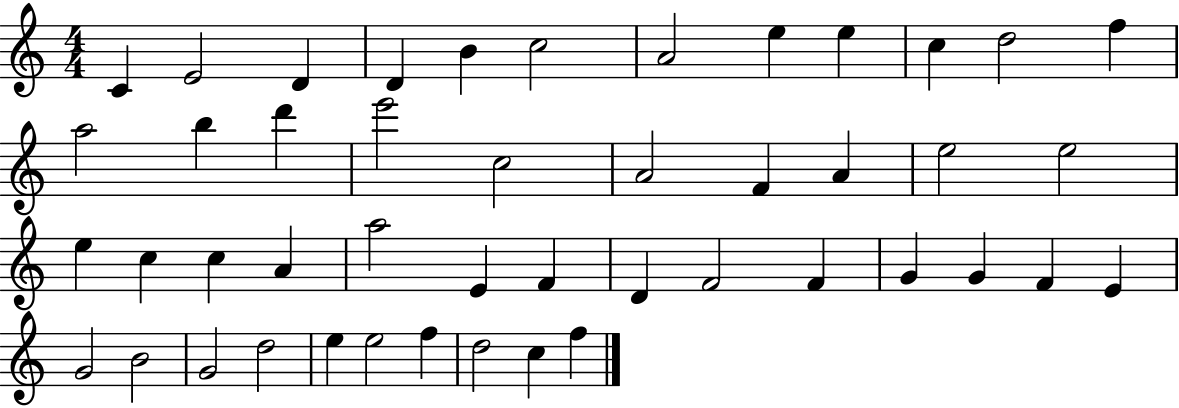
C4/q E4/h D4/q D4/q B4/q C5/h A4/h E5/q E5/q C5/q D5/h F5/q A5/h B5/q D6/q E6/h C5/h A4/h F4/q A4/q E5/h E5/h E5/q C5/q C5/q A4/q A5/h E4/q F4/q D4/q F4/h F4/q G4/q G4/q F4/q E4/q G4/h B4/h G4/h D5/h E5/q E5/h F5/q D5/h C5/q F5/q